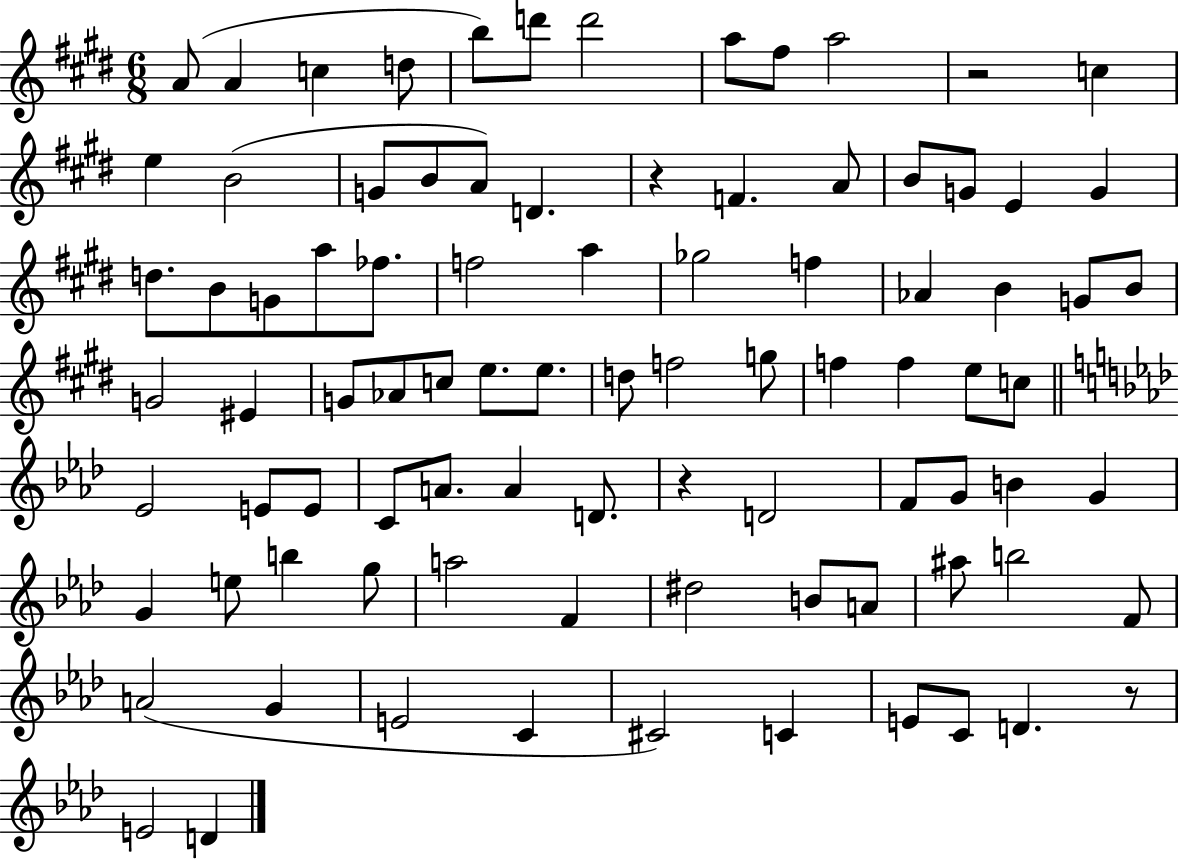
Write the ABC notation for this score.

X:1
T:
M:6/8
L:1/8
K:E
(A A2 =c2 =d | b) =d' =d'4 | a f a4 | z4 =c2 |
e2 (B4 | =G B A) =D3 | z2 =F3 A | B =G E2 =G2 |
=d3/2 B =G a _f3/2 | =f4 a2 | _g4 =f2 | _A2 B2 =G B |
=G4 ^E2 | =G _A =c e3/2 e3/2 | =d =f4 =g | =f2 =f2 e =c ||
K:Ab
E4 =E =E | C =A3/2 =A2 =D3/2 | z2 =D4 | F G =B2 G2 |
G2 =e =b2 g | =a4 F2 | ^d4 =B =A | ^a =b4 F |
(=A4 G2 | =E4 C2 | ^C4) =C2 | =E C =D3 z |
=E4 =D2 |]